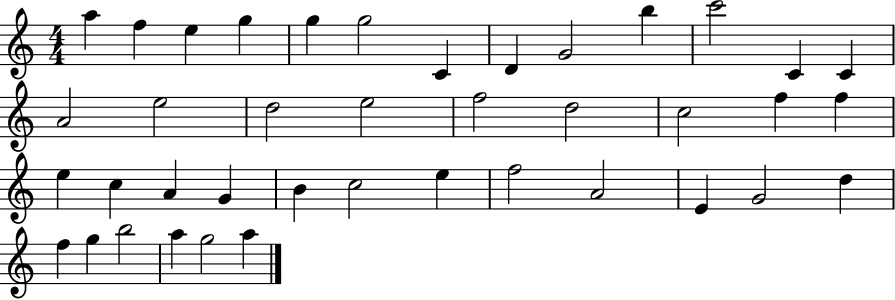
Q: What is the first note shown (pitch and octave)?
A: A5